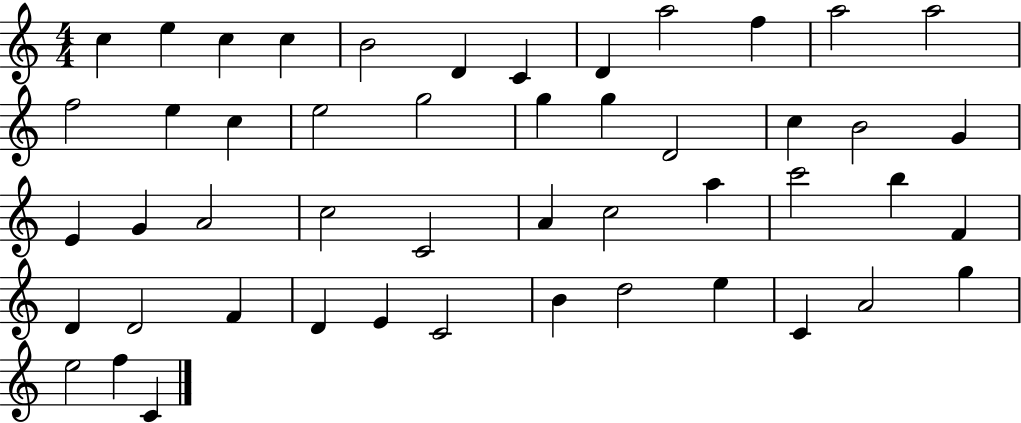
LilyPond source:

{
  \clef treble
  \numericTimeSignature
  \time 4/4
  \key c \major
  c''4 e''4 c''4 c''4 | b'2 d'4 c'4 | d'4 a''2 f''4 | a''2 a''2 | \break f''2 e''4 c''4 | e''2 g''2 | g''4 g''4 d'2 | c''4 b'2 g'4 | \break e'4 g'4 a'2 | c''2 c'2 | a'4 c''2 a''4 | c'''2 b''4 f'4 | \break d'4 d'2 f'4 | d'4 e'4 c'2 | b'4 d''2 e''4 | c'4 a'2 g''4 | \break e''2 f''4 c'4 | \bar "|."
}